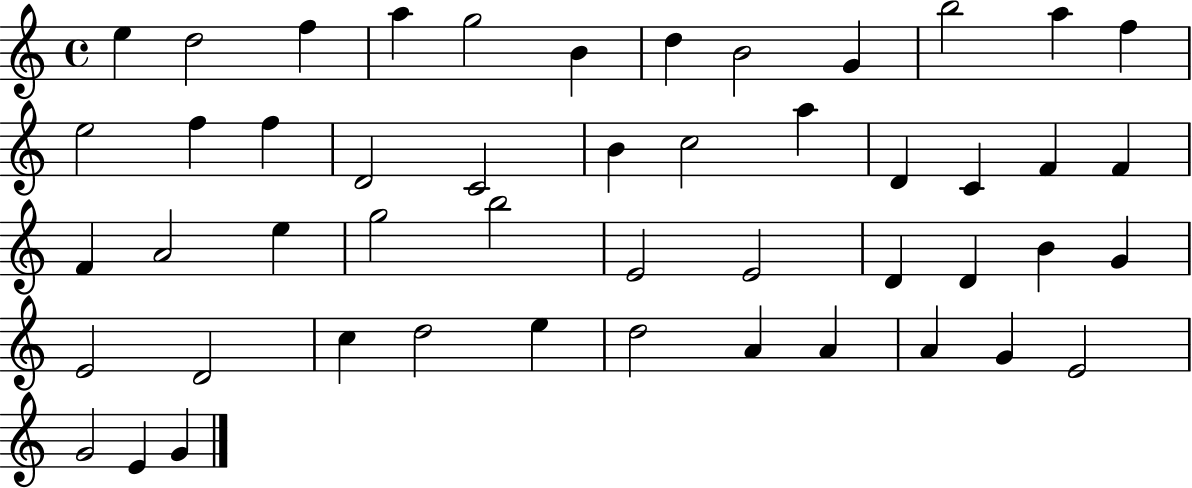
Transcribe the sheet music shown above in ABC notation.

X:1
T:
M:C
L:1/8
K:C
e2 d4 f2 | a2 g4 B2 | d2 B4 G2 | b4 a2 f2 |
e4 f2 f2 | D4 C4 | B2 c4 a2 | D2 C2 F2 F2 |
F2 A4 e2 | g4 b4 | E4 E4 | D2 D2 B2 G2 |
E4 D4 | c2 d4 e2 | d4 A2 A2 | A2 G2 E4 |
G4 E2 G2 |]